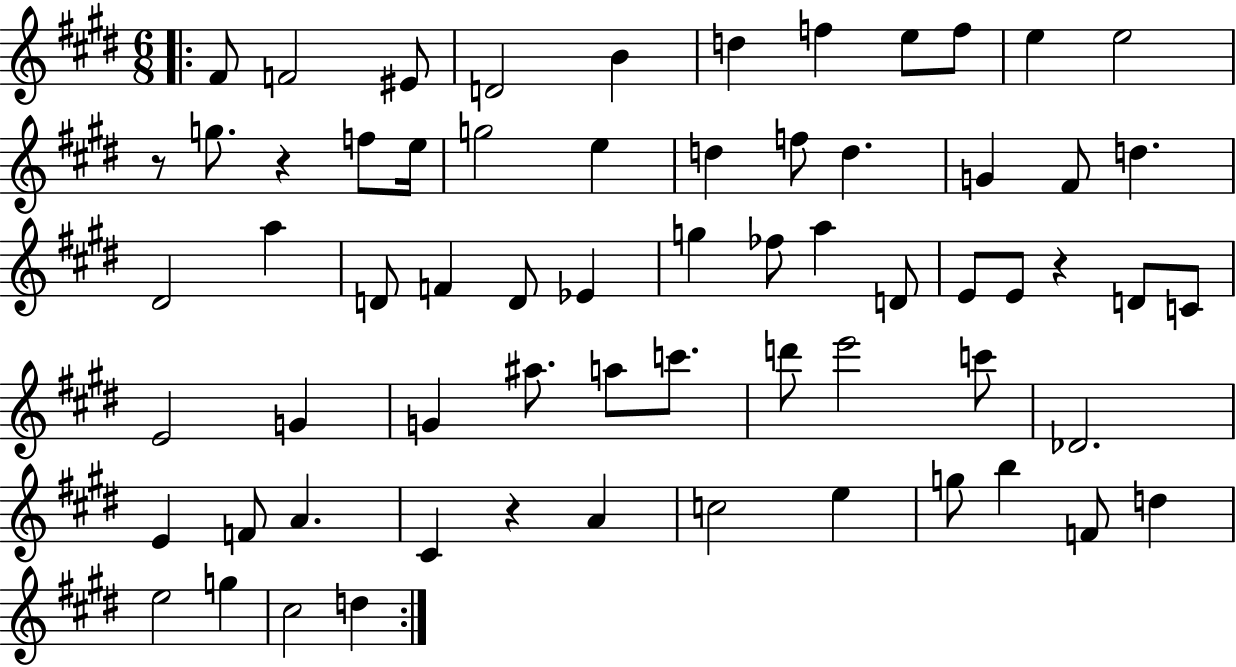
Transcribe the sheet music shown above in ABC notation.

X:1
T:
M:6/8
L:1/8
K:E
|: F =F4 ^E | =D4 B2 | =d2 =f2 e =f | e2 e4 |
z =g3/2 z2 =f e/2 | =g4 e2 | =d2 =f =d3 | =G2 F =d3 |
D4 a2 | =D =F2 =D _E2 | =g2 _f a2 =D | E E z2 =D =C |
E4 =G2 | =G2 ^a3/2 =a =c'3/2 | =d' e'4 =c' | _D6 |
E2 =F A3 | C2 z2 A2 | =c4 e2 | =g b2 =F =d2 |
e4 =g2 | c4 =d2 :|